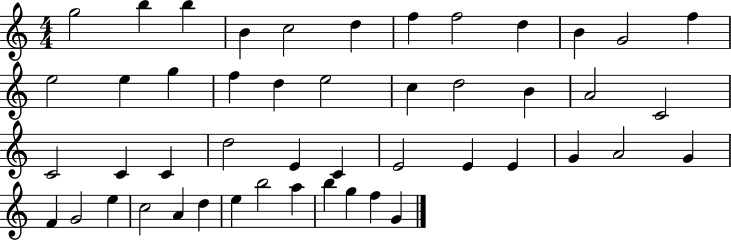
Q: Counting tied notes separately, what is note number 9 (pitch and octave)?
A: D5